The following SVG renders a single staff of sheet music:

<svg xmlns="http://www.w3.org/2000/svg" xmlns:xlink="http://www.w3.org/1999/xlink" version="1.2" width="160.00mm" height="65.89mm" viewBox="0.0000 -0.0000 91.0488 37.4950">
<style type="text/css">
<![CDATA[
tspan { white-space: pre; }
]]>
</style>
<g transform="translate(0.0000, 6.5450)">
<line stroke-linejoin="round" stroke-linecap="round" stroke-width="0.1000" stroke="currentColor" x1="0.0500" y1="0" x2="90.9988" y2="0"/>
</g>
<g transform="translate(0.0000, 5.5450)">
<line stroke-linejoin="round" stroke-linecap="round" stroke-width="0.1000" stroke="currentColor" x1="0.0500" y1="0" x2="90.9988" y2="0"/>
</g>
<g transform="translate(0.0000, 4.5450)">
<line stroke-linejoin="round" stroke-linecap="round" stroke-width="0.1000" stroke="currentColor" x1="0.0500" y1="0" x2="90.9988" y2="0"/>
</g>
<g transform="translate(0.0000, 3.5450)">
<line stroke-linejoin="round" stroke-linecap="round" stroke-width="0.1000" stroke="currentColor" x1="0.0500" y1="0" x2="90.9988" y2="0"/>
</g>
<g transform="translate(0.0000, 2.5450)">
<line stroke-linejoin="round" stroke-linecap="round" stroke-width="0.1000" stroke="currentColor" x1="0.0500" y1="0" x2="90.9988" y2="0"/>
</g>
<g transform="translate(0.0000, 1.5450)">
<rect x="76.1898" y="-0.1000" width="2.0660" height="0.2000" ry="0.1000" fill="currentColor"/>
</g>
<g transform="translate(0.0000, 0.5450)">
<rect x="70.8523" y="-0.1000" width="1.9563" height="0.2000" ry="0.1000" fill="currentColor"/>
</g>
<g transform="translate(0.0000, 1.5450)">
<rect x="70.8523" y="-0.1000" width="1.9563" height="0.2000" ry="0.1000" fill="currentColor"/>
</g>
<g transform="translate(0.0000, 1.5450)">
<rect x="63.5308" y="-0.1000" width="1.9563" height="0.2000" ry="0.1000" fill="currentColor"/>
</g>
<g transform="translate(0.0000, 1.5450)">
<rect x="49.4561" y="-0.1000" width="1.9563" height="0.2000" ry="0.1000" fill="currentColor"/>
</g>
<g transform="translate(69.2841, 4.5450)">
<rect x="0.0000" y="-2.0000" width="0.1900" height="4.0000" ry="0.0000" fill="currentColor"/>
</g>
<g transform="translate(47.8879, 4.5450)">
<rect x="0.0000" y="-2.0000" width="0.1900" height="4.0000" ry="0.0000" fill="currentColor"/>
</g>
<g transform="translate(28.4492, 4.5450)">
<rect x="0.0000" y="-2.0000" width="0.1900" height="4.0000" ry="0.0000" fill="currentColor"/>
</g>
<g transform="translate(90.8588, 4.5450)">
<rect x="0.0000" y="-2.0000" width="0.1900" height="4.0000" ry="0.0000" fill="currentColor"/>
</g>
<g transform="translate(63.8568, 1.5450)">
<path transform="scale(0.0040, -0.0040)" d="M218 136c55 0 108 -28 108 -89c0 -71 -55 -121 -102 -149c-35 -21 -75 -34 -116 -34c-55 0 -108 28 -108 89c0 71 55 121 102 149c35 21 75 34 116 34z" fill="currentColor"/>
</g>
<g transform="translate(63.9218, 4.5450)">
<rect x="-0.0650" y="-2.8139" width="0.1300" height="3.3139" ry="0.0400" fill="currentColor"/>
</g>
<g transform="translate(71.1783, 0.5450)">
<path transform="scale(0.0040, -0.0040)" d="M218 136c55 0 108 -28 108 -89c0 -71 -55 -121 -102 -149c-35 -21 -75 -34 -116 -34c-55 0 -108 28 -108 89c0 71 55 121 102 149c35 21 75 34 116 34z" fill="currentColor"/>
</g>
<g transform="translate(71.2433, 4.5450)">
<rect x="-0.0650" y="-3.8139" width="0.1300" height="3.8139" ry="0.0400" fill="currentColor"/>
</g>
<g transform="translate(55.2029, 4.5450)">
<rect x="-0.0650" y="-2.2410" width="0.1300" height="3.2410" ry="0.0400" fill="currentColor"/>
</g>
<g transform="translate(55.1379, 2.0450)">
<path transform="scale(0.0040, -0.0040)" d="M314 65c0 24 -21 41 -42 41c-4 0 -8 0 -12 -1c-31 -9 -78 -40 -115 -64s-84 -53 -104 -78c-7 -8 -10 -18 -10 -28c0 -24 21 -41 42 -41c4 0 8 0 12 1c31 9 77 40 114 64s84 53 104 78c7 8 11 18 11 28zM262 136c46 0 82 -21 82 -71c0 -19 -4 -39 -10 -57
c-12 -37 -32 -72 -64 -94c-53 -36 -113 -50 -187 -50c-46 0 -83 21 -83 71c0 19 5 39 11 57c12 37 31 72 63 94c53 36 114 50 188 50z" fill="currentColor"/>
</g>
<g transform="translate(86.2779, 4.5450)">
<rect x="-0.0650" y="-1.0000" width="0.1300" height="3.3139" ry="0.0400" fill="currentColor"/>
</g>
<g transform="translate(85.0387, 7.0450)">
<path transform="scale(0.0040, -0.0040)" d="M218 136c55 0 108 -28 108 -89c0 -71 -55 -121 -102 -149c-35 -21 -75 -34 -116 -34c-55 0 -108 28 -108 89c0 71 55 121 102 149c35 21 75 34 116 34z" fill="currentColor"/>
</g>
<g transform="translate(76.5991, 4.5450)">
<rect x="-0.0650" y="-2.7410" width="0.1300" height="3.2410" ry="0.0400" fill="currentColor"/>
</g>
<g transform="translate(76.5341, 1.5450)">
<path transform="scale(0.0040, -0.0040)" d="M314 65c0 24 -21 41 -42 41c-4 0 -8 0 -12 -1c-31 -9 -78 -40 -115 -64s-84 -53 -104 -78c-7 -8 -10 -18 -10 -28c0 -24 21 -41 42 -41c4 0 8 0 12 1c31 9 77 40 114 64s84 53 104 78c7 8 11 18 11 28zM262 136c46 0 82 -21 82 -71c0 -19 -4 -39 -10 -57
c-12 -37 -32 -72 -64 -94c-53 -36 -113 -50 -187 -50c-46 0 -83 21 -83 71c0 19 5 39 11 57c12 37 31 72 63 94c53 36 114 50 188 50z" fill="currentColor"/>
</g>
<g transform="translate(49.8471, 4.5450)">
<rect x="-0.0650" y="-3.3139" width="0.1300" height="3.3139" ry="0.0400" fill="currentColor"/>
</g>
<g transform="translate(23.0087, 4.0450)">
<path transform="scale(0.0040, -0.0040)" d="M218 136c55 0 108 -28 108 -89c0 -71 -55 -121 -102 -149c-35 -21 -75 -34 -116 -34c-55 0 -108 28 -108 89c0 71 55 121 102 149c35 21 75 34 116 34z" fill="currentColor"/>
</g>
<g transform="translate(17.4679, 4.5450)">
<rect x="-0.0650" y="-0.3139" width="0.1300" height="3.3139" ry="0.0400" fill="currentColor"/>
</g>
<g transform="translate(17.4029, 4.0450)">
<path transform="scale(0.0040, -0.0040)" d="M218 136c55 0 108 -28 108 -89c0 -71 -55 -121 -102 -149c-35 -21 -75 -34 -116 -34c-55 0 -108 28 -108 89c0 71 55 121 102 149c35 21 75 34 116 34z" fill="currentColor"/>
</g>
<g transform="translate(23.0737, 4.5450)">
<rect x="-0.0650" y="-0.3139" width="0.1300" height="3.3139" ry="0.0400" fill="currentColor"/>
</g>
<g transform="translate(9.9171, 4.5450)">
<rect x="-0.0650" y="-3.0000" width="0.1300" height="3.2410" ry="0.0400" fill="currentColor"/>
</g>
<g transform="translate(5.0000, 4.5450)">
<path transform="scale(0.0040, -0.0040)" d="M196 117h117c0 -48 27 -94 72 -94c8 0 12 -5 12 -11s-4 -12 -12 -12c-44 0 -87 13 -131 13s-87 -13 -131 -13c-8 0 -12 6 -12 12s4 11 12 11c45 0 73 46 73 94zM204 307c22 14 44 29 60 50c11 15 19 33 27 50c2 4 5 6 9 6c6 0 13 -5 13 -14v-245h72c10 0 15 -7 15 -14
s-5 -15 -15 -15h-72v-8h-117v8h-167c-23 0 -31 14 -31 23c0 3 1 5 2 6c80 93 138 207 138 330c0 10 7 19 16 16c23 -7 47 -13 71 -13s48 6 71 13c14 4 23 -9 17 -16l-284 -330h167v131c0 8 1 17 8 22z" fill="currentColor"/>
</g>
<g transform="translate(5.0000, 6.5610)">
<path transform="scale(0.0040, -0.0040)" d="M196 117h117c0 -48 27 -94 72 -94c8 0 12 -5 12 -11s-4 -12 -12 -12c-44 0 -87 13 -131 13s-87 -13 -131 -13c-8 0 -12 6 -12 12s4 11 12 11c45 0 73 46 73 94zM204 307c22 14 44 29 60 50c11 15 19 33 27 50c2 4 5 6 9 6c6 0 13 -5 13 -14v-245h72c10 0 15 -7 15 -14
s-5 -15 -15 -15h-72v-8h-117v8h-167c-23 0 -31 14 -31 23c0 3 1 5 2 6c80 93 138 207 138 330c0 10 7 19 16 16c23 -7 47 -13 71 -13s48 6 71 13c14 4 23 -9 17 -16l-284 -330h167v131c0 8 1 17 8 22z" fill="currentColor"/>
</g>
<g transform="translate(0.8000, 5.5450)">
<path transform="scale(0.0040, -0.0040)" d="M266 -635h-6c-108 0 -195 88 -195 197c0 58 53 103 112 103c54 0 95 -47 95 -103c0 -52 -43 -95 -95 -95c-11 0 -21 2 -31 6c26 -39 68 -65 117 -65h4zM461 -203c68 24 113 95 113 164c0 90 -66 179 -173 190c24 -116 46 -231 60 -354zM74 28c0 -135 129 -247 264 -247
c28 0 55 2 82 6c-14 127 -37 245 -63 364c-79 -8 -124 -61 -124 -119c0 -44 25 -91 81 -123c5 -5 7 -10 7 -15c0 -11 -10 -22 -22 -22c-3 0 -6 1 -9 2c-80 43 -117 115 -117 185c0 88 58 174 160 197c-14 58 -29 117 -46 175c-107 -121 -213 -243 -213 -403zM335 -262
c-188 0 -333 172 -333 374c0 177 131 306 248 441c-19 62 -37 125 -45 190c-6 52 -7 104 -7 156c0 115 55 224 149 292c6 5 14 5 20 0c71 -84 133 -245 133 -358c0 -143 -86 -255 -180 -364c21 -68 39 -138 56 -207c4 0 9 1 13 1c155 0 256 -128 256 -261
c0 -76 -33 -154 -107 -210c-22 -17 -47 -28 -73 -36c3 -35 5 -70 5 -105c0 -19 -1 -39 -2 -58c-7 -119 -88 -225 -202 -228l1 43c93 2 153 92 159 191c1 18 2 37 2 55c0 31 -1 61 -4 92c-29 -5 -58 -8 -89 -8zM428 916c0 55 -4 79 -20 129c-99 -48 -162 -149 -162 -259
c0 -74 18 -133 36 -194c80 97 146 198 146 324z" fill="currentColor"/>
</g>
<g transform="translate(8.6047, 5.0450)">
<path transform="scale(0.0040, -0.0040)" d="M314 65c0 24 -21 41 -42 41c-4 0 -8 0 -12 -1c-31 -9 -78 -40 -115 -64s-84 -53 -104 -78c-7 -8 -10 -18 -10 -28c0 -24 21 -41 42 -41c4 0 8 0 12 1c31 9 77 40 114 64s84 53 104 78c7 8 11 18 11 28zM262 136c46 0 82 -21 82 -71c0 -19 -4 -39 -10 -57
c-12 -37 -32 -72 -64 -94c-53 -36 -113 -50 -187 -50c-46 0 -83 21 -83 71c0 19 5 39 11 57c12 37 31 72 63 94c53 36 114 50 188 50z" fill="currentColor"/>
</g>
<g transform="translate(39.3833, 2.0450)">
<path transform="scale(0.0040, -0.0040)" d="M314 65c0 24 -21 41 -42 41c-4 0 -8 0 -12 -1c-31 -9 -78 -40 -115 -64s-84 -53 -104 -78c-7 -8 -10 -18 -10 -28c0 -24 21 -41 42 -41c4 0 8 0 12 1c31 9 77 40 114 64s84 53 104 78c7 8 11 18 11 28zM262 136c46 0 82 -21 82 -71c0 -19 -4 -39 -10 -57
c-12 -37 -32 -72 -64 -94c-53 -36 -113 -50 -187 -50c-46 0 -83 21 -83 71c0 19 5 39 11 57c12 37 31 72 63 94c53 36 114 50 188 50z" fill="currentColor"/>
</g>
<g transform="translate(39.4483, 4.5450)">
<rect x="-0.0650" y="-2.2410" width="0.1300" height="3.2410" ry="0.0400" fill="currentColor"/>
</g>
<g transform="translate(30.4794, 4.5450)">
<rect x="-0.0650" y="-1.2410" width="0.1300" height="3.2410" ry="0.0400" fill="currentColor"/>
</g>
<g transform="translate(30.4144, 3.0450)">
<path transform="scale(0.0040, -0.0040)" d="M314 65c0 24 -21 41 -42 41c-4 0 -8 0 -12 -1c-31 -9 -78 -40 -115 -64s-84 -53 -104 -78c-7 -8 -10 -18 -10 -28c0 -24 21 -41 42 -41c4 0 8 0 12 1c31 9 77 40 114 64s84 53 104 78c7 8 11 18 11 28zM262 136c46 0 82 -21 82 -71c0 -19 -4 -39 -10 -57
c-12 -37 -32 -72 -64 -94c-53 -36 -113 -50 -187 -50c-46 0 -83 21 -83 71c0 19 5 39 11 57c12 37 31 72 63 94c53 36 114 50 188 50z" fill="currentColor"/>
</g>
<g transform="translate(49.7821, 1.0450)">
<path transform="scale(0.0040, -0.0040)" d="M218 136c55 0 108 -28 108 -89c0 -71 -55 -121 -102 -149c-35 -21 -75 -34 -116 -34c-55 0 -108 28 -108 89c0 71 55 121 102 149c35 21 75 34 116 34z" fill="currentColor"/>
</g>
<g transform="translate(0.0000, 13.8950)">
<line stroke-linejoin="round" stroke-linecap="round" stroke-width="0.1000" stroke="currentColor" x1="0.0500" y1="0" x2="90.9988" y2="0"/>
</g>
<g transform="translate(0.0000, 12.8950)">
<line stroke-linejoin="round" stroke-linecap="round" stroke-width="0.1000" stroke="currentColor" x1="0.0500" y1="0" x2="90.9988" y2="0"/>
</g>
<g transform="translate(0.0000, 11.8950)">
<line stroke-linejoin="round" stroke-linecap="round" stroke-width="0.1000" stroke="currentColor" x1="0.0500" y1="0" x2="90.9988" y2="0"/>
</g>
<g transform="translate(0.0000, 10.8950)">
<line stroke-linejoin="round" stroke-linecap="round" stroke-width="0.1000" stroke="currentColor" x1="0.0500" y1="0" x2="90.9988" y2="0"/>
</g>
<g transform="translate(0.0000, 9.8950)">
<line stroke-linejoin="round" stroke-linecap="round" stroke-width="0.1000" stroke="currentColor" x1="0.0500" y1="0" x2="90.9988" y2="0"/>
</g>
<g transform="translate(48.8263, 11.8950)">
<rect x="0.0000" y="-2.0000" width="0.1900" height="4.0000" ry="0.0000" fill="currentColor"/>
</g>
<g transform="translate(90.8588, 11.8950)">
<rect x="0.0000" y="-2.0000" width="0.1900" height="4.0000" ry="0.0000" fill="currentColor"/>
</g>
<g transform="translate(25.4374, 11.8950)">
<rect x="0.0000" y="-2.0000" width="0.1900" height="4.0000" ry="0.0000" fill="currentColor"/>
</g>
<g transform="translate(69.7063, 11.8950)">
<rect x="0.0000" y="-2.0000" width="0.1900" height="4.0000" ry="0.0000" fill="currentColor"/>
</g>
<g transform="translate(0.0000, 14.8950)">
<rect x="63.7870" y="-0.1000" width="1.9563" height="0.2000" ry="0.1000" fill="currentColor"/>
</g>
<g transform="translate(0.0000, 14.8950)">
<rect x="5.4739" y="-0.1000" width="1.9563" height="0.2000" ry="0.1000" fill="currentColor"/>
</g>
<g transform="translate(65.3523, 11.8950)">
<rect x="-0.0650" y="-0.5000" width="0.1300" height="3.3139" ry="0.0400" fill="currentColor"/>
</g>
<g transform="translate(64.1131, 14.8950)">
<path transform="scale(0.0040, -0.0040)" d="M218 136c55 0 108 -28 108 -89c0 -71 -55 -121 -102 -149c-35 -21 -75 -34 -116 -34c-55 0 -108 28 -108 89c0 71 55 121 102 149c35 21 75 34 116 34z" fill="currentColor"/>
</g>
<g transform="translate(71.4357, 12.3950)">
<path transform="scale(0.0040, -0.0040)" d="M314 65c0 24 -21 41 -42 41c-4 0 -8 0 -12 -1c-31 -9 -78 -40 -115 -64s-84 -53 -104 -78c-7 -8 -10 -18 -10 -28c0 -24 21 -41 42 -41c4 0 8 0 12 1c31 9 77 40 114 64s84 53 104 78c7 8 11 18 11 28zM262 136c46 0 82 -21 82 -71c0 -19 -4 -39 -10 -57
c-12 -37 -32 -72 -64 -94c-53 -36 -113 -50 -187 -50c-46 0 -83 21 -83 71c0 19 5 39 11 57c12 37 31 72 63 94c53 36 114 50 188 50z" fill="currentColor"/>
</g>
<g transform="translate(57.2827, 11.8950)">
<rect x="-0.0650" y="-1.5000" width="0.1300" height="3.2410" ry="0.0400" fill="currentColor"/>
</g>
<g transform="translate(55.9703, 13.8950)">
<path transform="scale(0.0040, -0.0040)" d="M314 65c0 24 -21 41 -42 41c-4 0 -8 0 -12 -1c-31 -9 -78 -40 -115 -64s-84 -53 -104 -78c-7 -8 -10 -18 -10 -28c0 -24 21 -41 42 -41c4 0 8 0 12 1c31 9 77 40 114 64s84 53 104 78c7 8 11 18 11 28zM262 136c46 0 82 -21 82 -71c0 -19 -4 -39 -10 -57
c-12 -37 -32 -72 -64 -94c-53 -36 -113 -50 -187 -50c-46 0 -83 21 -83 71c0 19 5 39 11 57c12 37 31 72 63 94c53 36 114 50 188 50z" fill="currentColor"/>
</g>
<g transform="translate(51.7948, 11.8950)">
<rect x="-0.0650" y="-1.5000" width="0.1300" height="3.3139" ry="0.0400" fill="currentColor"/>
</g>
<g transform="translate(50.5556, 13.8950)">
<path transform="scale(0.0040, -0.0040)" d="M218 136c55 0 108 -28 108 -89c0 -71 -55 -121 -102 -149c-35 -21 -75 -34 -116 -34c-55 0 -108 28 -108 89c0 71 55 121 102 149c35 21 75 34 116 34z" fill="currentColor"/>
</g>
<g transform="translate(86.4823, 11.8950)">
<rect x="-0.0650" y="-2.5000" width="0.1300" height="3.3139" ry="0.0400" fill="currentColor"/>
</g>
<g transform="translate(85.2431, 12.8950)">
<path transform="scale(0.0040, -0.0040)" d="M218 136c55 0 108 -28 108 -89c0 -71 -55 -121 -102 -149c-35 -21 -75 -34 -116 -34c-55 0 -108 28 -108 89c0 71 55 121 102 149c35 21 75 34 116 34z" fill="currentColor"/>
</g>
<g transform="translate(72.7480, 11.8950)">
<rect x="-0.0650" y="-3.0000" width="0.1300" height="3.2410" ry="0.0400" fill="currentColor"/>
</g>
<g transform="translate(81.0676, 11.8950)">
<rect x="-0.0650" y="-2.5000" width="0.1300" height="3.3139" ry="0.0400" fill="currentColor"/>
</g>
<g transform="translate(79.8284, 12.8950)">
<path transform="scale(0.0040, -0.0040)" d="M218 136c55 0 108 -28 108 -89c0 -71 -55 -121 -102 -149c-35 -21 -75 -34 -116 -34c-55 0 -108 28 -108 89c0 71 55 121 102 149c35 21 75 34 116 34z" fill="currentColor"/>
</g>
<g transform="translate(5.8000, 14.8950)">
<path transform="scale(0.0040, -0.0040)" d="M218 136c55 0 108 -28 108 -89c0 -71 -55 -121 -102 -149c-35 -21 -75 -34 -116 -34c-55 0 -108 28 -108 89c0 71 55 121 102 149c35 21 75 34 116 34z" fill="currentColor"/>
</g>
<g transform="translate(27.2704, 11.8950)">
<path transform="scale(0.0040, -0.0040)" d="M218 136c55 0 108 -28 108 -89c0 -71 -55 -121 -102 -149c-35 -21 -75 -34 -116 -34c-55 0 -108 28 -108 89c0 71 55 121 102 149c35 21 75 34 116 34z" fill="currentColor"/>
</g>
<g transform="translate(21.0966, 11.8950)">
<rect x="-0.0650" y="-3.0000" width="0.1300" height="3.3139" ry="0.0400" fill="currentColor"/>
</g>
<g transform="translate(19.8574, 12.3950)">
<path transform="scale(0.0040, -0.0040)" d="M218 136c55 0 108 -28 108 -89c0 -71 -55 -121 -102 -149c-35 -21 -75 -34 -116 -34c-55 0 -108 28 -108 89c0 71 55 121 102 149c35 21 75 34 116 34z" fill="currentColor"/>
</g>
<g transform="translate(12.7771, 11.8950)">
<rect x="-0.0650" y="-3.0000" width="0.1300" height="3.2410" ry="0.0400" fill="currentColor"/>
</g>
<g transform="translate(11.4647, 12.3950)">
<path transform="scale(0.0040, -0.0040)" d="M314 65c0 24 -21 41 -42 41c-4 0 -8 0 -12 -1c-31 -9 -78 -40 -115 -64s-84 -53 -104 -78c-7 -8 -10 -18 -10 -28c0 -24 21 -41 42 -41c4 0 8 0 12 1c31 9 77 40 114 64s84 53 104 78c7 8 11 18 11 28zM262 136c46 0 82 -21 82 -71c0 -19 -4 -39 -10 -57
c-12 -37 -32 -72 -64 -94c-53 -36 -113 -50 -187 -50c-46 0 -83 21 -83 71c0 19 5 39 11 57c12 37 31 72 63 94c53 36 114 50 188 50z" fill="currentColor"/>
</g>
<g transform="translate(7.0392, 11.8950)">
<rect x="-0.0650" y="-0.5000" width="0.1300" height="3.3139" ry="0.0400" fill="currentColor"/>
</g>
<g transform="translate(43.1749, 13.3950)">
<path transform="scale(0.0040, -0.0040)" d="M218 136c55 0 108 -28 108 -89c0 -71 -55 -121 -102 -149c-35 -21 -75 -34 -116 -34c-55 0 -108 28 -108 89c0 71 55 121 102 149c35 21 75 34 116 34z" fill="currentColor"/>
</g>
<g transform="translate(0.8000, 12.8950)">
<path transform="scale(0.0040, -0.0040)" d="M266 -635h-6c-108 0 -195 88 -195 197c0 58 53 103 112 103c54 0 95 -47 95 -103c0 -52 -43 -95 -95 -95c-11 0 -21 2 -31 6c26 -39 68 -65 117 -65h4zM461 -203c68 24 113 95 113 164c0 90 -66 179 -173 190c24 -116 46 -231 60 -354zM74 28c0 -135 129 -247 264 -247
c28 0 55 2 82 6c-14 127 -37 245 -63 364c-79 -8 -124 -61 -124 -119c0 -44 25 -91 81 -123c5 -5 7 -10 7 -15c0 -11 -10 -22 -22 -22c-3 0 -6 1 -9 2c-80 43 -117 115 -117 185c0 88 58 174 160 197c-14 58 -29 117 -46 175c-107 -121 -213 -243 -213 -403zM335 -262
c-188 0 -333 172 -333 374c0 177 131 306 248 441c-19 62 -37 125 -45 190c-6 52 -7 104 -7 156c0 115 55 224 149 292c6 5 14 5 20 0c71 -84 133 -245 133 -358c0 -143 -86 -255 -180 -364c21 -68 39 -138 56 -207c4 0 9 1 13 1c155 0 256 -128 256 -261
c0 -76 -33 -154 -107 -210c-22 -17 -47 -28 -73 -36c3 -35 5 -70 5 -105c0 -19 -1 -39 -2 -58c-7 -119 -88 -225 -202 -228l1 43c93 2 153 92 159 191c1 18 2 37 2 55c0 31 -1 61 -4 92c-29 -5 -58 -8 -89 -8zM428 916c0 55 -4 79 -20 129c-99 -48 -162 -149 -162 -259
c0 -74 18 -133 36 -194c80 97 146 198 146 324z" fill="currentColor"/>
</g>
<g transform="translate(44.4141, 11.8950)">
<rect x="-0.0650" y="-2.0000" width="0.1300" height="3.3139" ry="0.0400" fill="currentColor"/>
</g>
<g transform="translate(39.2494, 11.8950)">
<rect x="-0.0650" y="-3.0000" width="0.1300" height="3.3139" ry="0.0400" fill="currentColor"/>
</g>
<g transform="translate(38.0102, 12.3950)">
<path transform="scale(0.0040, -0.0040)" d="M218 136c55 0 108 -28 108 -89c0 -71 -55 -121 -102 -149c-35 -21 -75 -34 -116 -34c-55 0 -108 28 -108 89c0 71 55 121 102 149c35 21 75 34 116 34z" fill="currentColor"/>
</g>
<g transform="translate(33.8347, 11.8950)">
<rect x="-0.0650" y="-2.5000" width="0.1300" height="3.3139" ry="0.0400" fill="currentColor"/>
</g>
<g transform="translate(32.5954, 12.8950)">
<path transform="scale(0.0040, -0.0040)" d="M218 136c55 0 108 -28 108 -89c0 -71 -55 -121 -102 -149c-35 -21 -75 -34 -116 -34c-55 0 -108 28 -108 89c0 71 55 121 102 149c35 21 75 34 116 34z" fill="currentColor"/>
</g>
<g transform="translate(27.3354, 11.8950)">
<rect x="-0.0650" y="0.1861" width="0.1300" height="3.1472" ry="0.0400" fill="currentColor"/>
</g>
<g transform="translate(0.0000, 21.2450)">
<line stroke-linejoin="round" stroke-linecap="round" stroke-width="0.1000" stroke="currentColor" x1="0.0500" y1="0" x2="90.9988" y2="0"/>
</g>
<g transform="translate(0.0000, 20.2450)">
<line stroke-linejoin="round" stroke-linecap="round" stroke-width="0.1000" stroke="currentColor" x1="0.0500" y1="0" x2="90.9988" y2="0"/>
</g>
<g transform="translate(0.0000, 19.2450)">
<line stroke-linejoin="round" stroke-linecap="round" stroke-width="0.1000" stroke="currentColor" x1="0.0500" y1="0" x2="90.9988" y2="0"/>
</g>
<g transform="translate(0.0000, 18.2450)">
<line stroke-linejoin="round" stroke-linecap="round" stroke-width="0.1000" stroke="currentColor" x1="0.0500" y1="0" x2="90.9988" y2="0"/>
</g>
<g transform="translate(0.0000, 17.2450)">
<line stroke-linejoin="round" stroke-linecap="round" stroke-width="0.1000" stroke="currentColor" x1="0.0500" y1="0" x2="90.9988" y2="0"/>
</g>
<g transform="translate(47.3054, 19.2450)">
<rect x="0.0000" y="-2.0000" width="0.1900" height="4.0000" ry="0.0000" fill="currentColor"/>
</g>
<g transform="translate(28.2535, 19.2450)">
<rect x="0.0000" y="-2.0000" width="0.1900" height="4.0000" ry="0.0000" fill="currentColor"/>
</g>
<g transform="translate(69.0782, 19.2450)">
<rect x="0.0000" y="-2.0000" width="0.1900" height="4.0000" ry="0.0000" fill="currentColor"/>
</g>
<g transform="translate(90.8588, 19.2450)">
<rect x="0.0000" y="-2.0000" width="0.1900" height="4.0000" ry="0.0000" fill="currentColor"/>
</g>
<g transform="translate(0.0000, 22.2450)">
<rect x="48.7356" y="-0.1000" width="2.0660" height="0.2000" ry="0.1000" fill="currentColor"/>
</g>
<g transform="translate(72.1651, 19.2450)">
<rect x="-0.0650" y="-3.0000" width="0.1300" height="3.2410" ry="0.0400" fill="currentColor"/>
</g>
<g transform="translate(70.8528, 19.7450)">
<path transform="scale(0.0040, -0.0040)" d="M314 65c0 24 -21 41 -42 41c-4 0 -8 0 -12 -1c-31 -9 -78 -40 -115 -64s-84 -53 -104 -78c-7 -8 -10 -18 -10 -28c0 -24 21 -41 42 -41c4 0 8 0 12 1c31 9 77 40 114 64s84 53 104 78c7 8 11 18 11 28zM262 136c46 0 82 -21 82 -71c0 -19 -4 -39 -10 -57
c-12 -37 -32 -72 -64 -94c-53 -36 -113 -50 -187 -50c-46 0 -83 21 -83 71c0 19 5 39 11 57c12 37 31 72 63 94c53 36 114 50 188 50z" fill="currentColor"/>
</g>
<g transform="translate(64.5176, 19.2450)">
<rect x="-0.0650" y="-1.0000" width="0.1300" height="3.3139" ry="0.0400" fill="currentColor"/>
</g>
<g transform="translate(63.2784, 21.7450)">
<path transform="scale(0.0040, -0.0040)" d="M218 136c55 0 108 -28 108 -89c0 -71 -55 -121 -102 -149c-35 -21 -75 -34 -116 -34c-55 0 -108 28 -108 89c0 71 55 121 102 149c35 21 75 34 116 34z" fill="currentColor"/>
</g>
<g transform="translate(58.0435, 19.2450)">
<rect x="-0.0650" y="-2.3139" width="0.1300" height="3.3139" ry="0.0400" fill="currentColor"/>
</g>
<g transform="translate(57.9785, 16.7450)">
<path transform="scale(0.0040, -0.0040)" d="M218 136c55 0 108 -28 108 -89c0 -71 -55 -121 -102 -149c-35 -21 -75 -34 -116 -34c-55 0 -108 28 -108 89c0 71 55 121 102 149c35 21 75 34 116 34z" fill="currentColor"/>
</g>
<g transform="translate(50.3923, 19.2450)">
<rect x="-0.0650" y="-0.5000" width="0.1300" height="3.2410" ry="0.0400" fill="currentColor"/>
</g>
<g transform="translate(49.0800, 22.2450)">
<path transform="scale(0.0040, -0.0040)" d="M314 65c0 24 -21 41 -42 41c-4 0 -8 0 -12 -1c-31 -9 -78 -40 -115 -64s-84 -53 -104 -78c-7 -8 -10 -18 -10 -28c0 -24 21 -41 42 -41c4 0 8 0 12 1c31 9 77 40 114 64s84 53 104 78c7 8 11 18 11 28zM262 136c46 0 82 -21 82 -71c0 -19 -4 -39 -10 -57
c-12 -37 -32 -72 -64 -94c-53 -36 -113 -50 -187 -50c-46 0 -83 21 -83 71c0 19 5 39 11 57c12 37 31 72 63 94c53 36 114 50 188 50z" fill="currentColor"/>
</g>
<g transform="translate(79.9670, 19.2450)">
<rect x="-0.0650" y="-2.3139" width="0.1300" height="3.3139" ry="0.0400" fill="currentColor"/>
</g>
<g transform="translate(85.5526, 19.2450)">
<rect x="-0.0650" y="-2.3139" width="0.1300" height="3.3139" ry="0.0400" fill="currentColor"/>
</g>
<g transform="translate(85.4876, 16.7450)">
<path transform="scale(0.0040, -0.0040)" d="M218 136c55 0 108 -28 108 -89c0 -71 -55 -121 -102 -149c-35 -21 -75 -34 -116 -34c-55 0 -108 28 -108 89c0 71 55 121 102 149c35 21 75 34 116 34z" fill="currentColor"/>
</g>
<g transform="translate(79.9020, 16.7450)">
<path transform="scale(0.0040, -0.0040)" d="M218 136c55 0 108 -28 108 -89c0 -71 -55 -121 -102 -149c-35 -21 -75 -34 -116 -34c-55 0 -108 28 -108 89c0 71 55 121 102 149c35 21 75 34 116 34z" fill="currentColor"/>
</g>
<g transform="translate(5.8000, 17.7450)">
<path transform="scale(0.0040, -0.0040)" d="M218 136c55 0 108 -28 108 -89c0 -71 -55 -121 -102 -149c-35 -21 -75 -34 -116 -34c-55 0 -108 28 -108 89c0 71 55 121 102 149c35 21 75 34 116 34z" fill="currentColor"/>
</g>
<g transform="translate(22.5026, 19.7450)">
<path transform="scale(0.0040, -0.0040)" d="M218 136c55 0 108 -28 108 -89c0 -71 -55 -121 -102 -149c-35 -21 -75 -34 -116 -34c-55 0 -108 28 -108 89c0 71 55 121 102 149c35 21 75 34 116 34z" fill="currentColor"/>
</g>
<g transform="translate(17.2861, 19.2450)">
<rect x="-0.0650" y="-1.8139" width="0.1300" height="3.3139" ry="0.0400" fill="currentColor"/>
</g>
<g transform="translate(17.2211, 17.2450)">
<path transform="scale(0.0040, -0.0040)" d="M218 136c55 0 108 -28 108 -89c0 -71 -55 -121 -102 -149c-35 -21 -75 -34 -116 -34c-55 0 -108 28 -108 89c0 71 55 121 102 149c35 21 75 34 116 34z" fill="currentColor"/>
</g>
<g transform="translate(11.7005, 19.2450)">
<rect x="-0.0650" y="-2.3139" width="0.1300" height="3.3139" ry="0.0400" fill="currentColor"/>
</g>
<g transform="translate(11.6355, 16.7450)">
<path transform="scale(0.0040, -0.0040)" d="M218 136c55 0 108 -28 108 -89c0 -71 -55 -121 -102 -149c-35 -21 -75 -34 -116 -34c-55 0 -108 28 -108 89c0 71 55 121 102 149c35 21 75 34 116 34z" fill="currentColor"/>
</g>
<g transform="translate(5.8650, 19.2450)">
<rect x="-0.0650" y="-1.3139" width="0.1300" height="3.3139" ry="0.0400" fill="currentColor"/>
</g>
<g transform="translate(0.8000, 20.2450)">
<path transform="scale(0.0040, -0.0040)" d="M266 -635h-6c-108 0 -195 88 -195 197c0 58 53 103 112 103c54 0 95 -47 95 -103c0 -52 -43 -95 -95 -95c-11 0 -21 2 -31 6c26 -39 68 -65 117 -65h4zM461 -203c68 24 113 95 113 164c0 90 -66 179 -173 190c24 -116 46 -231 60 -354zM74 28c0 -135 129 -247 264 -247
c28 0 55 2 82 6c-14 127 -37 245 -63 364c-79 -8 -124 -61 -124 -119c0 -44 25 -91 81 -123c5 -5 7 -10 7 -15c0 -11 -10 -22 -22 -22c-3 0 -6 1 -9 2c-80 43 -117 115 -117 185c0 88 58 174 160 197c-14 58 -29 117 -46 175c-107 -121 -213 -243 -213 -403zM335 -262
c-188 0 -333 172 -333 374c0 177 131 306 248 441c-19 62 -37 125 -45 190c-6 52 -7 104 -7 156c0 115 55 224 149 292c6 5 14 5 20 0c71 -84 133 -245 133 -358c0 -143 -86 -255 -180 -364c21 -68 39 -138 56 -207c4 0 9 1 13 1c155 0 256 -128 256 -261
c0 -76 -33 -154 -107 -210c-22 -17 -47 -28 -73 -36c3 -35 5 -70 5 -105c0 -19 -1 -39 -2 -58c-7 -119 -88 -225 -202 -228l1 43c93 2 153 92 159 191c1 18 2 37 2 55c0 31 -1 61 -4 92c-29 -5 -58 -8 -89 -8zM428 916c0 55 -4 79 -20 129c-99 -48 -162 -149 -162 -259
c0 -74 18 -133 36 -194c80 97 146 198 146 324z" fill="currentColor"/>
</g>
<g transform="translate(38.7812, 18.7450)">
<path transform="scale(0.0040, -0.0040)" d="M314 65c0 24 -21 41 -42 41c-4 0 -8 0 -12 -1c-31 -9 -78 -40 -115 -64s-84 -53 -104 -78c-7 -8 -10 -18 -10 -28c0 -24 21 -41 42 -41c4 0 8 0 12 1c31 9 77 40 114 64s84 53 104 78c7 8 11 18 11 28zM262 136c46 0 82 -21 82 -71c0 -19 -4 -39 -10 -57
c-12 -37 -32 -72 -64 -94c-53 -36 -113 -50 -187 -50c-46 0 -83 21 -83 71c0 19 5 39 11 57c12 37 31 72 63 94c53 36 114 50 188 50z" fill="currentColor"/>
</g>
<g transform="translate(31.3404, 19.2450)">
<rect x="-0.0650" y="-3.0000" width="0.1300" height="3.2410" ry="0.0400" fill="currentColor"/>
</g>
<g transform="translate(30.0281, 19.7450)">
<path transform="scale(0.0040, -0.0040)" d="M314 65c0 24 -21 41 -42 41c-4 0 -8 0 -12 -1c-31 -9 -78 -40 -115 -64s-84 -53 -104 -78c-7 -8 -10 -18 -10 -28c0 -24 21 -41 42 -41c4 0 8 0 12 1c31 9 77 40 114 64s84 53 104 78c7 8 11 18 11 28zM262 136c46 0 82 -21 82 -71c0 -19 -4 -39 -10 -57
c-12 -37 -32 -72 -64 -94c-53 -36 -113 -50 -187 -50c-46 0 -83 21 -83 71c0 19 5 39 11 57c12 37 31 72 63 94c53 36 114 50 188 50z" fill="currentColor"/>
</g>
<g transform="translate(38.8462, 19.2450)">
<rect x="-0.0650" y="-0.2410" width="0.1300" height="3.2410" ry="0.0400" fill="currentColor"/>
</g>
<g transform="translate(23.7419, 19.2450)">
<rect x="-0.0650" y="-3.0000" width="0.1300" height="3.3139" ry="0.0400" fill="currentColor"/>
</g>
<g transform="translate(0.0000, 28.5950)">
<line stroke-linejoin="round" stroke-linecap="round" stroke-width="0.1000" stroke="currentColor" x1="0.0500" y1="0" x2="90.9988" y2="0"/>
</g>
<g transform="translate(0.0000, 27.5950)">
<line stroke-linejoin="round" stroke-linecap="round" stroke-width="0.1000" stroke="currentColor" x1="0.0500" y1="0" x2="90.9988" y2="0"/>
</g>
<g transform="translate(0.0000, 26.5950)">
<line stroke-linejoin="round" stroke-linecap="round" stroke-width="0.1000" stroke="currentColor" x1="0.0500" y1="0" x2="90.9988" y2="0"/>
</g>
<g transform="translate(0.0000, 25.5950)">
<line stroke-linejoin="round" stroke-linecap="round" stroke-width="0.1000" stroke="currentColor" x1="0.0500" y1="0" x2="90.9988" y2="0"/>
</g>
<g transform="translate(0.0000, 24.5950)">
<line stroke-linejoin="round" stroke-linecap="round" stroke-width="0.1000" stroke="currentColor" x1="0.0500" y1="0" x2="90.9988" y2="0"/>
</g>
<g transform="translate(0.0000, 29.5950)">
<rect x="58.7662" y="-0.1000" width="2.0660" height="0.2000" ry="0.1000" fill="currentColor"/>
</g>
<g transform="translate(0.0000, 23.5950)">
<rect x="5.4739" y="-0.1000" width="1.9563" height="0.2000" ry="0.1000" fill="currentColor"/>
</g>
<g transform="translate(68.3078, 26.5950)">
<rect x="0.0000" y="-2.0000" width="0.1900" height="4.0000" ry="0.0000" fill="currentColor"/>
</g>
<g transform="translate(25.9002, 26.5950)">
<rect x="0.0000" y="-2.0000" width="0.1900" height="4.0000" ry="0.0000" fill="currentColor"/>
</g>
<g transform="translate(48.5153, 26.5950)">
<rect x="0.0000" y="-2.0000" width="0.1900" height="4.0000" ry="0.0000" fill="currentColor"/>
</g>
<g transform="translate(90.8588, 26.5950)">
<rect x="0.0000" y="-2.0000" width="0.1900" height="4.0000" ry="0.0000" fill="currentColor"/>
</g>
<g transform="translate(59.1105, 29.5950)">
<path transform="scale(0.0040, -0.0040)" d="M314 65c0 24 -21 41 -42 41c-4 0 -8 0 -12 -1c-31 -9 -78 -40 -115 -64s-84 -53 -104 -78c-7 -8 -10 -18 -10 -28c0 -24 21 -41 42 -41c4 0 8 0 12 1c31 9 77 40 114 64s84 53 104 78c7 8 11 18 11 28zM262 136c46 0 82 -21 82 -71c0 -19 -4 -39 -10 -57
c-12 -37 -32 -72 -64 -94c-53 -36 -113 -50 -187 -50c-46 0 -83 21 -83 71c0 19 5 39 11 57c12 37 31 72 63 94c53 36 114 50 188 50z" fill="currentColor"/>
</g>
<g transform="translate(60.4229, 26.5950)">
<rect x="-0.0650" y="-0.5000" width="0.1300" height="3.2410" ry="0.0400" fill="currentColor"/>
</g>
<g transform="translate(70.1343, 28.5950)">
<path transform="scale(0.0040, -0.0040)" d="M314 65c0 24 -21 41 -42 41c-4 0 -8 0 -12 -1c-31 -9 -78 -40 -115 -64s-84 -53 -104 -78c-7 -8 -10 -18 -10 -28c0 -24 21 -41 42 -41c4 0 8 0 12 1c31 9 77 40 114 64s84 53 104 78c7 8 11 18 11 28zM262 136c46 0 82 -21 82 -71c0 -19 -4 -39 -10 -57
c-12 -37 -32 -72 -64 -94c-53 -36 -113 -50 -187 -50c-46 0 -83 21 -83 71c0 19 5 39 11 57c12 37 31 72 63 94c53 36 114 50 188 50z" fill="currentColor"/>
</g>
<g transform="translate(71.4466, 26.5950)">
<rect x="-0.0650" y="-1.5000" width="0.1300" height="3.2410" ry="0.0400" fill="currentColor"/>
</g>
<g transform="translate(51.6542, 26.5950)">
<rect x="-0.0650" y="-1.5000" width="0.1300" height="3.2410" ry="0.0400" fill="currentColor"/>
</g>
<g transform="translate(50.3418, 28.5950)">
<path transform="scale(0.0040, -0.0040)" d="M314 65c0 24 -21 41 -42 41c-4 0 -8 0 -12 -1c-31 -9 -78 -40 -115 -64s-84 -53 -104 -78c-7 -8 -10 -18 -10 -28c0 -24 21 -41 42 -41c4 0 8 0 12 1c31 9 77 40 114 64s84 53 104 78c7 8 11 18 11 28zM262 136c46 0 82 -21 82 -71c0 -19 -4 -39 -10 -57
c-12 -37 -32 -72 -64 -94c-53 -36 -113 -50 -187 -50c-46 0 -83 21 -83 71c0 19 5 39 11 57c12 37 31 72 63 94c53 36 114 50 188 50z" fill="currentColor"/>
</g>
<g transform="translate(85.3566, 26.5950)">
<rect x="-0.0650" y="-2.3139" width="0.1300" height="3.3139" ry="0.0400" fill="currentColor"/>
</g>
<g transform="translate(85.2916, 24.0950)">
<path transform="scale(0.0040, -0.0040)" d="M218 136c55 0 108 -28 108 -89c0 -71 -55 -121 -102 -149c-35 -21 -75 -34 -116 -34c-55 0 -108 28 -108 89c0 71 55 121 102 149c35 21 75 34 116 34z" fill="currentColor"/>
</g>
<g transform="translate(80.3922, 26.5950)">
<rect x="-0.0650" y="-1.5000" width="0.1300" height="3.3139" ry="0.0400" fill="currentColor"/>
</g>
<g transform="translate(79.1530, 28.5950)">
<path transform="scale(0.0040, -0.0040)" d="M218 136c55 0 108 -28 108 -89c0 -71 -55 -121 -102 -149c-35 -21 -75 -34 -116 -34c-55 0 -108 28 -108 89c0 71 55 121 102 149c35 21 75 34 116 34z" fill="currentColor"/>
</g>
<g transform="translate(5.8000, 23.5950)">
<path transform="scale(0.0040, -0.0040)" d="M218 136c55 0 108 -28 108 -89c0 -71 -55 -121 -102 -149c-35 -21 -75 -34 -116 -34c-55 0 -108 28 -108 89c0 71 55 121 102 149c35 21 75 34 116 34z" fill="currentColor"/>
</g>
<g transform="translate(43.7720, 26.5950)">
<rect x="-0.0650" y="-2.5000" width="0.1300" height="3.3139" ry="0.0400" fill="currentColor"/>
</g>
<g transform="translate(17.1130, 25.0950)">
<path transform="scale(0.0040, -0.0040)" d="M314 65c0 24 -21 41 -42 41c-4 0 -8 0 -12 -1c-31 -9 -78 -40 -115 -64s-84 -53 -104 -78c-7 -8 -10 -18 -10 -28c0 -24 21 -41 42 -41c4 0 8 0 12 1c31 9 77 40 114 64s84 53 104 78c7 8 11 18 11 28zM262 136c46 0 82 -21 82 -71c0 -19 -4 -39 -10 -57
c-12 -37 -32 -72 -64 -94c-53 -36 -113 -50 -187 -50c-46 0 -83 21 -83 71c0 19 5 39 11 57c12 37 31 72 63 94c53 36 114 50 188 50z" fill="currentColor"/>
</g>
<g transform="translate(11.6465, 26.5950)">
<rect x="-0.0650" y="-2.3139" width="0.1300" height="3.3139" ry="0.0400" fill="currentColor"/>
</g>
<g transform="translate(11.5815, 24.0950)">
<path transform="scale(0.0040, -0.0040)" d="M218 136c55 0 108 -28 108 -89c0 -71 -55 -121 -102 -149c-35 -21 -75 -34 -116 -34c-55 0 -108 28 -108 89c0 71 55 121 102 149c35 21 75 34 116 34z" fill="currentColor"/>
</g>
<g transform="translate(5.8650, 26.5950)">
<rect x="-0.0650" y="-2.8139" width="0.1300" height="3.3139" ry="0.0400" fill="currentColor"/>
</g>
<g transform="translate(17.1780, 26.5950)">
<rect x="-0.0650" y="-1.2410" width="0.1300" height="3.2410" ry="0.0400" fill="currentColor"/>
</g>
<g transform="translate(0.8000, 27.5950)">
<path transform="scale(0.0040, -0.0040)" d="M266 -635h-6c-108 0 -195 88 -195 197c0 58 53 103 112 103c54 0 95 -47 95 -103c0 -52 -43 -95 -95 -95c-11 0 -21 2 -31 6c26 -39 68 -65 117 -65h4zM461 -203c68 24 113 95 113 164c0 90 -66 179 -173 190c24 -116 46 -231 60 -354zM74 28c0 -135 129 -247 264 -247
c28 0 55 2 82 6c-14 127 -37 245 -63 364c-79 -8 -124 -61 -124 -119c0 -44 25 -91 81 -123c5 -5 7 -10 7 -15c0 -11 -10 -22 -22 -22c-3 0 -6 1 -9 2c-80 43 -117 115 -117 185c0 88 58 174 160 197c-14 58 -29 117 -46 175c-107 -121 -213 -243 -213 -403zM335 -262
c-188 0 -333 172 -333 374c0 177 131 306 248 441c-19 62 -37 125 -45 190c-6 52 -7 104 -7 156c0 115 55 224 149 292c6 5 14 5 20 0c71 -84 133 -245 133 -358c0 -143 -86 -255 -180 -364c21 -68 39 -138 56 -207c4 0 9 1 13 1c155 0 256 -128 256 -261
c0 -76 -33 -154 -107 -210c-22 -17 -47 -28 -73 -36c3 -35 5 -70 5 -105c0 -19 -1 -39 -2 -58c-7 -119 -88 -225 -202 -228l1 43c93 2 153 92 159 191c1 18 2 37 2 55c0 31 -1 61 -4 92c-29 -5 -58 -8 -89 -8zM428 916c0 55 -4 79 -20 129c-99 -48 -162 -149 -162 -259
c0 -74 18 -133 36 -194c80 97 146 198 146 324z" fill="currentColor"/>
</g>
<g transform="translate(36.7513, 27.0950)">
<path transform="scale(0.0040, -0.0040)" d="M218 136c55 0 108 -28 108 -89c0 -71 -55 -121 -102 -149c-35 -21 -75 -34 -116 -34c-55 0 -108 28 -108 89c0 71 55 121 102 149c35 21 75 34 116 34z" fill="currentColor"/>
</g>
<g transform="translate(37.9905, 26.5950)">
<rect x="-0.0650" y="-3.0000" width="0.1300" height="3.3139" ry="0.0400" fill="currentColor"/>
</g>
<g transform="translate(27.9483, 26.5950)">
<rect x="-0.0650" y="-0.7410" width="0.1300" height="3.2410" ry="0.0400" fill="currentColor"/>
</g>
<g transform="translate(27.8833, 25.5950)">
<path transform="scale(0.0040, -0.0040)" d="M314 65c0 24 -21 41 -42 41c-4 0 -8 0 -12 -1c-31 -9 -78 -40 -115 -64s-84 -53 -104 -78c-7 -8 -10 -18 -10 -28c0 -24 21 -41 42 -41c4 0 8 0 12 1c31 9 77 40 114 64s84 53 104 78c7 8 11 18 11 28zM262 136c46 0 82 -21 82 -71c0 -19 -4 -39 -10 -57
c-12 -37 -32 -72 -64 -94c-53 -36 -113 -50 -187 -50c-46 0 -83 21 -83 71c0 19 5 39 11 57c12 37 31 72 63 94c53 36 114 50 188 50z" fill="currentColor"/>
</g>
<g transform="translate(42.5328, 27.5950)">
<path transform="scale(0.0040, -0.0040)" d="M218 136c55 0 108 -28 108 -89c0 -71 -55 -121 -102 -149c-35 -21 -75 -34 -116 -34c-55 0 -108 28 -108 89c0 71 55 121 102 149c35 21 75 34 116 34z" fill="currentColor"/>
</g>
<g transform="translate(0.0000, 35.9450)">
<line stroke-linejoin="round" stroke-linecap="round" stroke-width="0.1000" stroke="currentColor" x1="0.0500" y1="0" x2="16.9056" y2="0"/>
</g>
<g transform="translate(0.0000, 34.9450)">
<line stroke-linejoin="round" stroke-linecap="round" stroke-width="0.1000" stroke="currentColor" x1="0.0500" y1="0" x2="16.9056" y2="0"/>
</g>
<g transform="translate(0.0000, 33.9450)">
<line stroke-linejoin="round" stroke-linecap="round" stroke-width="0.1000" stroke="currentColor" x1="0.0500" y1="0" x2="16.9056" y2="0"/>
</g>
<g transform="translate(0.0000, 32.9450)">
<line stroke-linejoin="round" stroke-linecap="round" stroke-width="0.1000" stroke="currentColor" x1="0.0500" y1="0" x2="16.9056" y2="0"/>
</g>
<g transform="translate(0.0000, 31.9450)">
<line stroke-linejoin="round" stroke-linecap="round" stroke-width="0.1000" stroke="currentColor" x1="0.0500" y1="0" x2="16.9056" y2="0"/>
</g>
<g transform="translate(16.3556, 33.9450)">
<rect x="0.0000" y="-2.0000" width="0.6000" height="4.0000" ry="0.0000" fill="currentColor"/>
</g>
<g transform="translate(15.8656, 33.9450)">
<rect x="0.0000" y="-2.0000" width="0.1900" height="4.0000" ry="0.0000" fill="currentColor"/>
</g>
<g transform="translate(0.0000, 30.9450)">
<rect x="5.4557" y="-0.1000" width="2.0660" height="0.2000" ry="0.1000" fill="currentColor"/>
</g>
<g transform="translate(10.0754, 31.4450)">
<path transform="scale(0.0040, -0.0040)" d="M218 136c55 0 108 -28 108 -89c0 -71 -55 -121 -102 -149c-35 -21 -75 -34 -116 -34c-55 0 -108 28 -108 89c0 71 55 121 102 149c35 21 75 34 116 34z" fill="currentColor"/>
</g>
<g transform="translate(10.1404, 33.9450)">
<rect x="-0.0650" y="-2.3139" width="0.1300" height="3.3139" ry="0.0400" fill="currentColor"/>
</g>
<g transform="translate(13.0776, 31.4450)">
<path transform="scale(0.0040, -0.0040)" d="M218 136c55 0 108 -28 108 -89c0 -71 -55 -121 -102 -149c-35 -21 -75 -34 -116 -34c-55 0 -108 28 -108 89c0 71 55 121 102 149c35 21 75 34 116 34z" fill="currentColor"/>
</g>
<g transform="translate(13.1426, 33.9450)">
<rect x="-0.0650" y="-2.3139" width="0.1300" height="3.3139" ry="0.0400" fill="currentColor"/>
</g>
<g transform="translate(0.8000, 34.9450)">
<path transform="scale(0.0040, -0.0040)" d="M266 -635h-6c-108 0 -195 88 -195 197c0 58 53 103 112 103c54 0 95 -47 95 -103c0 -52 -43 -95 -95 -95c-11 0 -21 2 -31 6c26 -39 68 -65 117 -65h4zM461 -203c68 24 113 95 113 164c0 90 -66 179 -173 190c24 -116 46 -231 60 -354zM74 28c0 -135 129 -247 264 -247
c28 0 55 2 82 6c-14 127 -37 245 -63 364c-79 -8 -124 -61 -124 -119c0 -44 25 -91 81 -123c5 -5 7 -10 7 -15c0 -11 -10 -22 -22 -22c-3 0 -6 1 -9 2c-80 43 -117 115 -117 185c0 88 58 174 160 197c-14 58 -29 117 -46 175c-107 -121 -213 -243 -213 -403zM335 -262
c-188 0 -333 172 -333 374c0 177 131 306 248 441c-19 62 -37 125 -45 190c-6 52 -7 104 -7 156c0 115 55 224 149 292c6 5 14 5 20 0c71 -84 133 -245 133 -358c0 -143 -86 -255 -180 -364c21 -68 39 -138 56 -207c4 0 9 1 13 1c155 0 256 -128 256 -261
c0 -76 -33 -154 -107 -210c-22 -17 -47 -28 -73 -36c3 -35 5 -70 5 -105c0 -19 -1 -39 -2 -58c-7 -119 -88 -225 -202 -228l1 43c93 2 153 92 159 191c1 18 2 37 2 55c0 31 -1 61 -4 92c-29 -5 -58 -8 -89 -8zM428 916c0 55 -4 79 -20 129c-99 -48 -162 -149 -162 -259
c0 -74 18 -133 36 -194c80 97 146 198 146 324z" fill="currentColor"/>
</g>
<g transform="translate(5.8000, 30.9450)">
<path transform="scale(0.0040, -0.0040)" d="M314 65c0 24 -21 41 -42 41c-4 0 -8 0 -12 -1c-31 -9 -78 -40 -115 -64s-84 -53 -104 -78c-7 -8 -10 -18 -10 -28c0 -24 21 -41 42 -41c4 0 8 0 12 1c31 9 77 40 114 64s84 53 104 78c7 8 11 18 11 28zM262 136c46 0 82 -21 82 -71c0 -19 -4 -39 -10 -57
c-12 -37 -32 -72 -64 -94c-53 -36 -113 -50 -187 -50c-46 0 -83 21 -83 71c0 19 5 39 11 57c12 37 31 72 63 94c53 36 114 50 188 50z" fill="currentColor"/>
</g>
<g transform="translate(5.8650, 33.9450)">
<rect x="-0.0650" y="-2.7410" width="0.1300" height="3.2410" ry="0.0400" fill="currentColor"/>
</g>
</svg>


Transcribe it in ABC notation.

X:1
T:
M:4/4
L:1/8
K:C
A4 c2 c2 | e4 g4 | b2 g4 a2 | c'2 a4 D2 |
C2 A4 A2 | B2 G2 A2 F2 | E2 E4 C2 | A4 G2 G2 |
e2 g2 f2 A2 | A4 c4 | C4 g2 D2 | A4 g2 g2 |
a2 g2 e4 | d4 A2 G2 | E4 C4 | E4 E2 g2 |
a4 g2 g2 |]